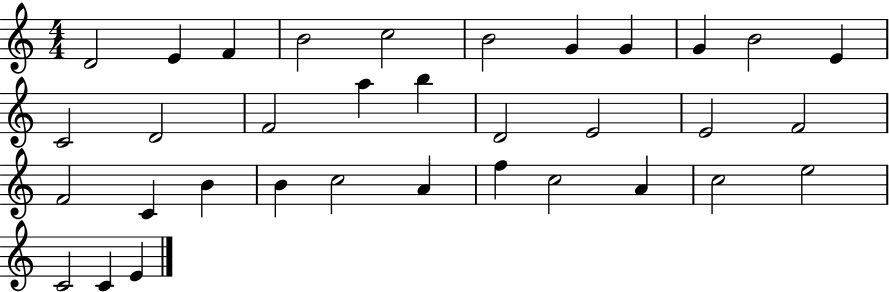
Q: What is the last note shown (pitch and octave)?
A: E4